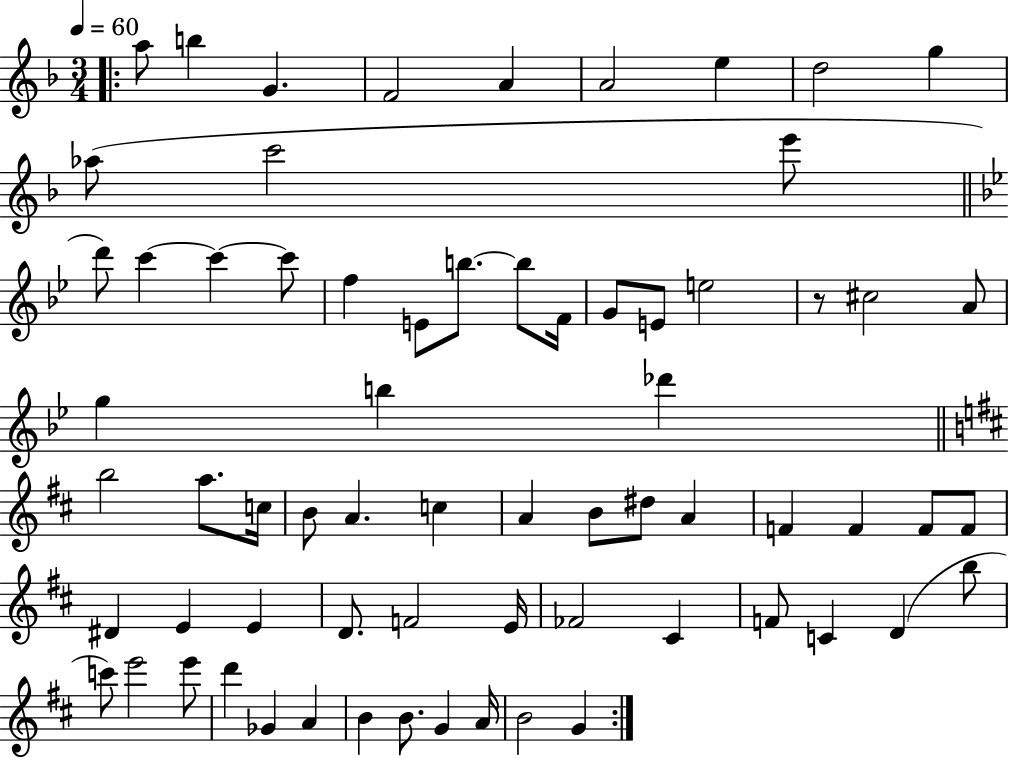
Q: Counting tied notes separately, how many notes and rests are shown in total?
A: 68